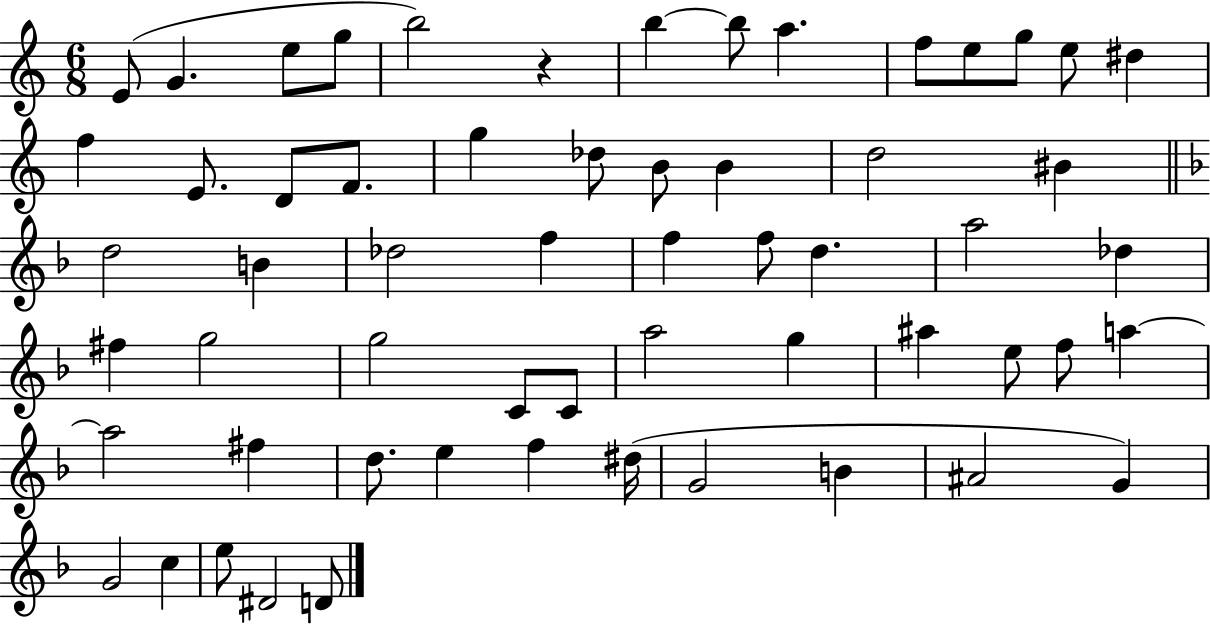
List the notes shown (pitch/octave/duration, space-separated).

E4/e G4/q. E5/e G5/e B5/h R/q B5/q B5/e A5/q. F5/e E5/e G5/e E5/e D#5/q F5/q E4/e. D4/e F4/e. G5/q Db5/e B4/e B4/q D5/h B#4/q D5/h B4/q Db5/h F5/q F5/q F5/e D5/q. A5/h Db5/q F#5/q G5/h G5/h C4/e C4/e A5/h G5/q A#5/q E5/e F5/e A5/q A5/h F#5/q D5/e. E5/q F5/q D#5/s G4/h B4/q A#4/h G4/q G4/h C5/q E5/e D#4/h D4/e